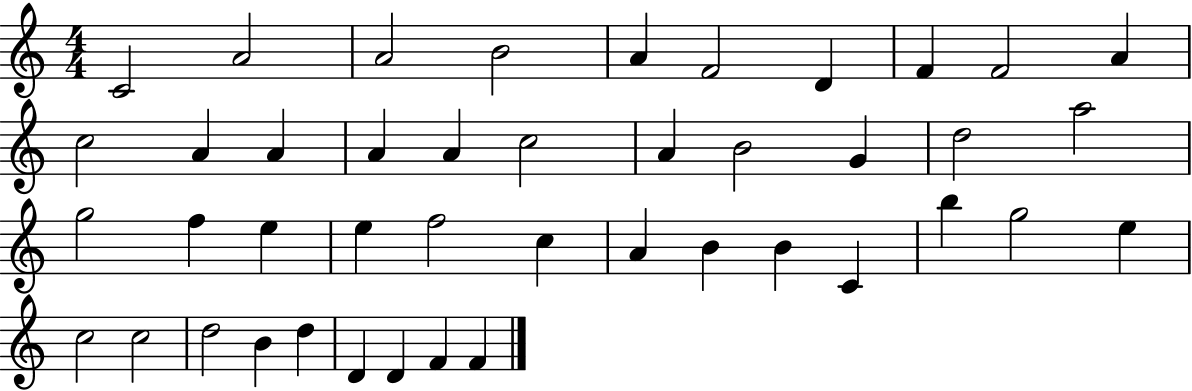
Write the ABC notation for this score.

X:1
T:
M:4/4
L:1/8
K:C
C4 A4 | A4 B4 | A2 F4 D2 | F2 F4 A2 |
c4 A2 A2 | A2 A2 c4 | A2 B4 G2 | d4 a4 |
g4 f2 e2 | e2 f4 c2 | A2 B2 B2 C2 | b2 g4 e2 |
c4 c4 | d4 B2 d2 | D2 D2 F2 F2 |]